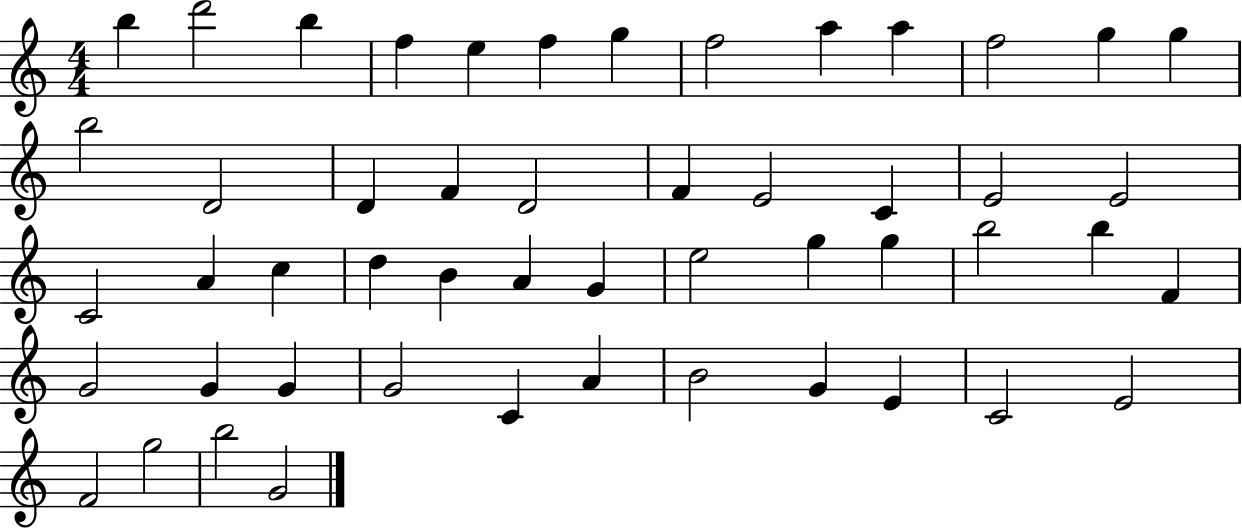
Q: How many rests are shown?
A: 0